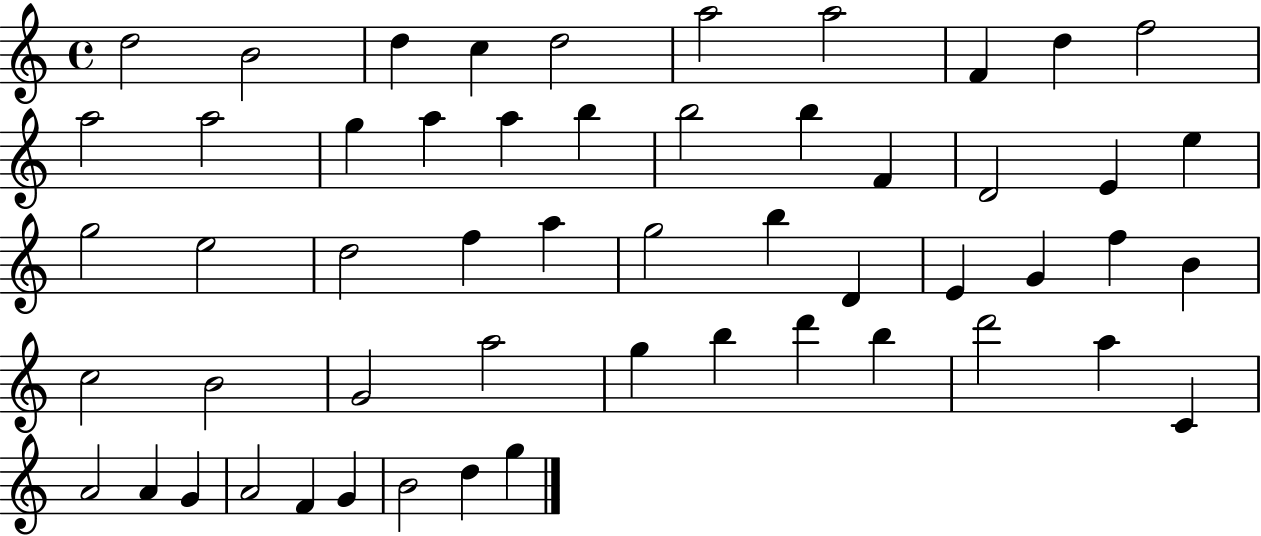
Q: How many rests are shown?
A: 0